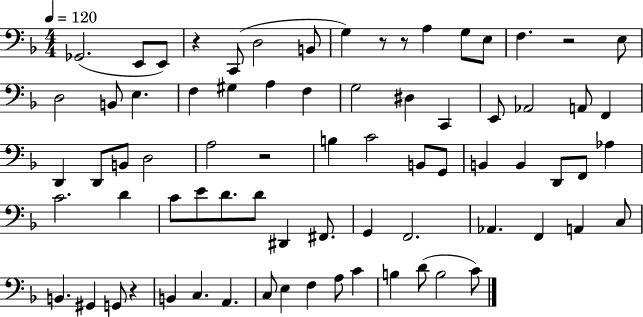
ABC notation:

X:1
T:
M:4/4
L:1/8
Q:1/4=120
K:F clef=bass
(_G,,6 E,, E,,) | z2 (C,, D,4 =B,, | G,2) z z A,2 G, E, | F,3 z4 E, |
D,4 =B,, E,3 | F,2 ^G,2 A,2 F,2 | G,4 ^D,2 C,,2 | E,, _A,,4 =A,, F,,2 |
D,,2 D,, =B,, D,4 | A,4 z4 | =B,2 C4 =B,, G,, | =B,,2 =B,,2 D,, F,, _A,2 |
C6 D2 | C E D3/2 D ^D,,2 ^F,,3/2 | G,,2 F,,6 | _A,,3 F,,2 =A,,2 C, |
=B,,3 ^G,,2 =G,, z2 | =B,,2 C,3 A,,3 | C, E,2 F,2 A, C2 | =B,2 (D =B,4 C) |]